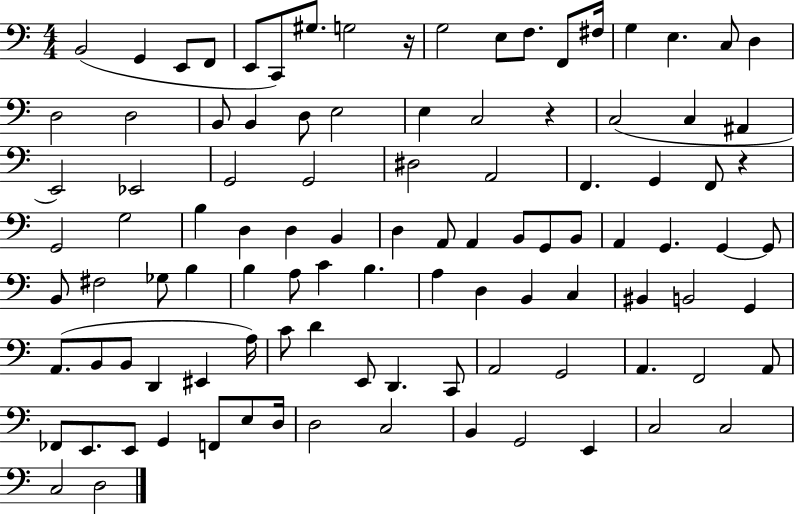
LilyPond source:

{
  \clef bass
  \numericTimeSignature
  \time 4/4
  \key c \major
  b,2( g,4 e,8 f,8 | e,8 c,8) gis8. g2 r16 | g2 e8 f8. f,8 fis16 | g4 e4. c8 d4 | \break d2 d2 | b,8 b,4 d8 e2 | e4 c2 r4 | c2( c4 ais,4 | \break e,2) ees,2 | g,2 g,2 | dis2 a,2 | f,4. g,4 f,8 r4 | \break g,2 g2 | b4 d4 d4 b,4 | d4 a,8 a,4 b,8 g,8 b,8 | a,4 g,4. g,4~ g,8 | \break b,8 fis2 ges8 b4 | b4 a8 c'4 b4. | a4 d4 b,4 c4 | bis,4 b,2 g,4 | \break a,8.( b,8 b,8 d,4 eis,4 a16) | c'8 d'4 e,8 d,4. c,8 | a,2 g,2 | a,4. f,2 a,8 | \break fes,8 e,8. e,8 g,4 f,8 e8 d16 | d2 c2 | b,4 g,2 e,4 | c2 c2 | \break c2 d2 | \bar "|."
}